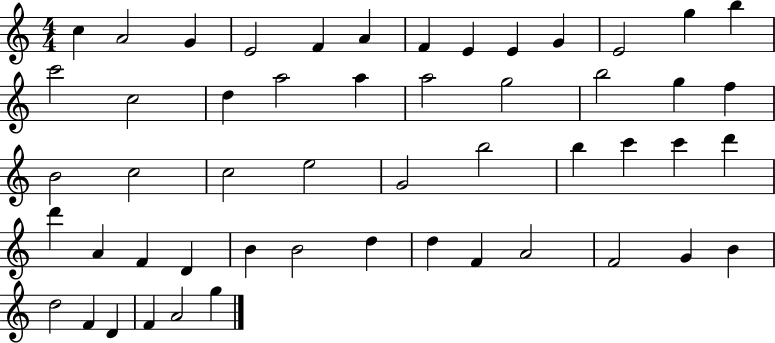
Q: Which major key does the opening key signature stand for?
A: C major